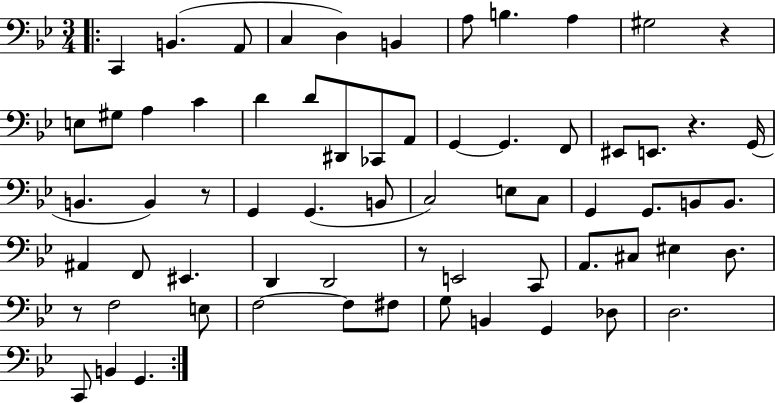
X:1
T:
M:3/4
L:1/8
K:Bb clef=bass
|: C,,2 (=B,,3 A,, | C,2 D,2) =B,,2 | A, =B,3 A,2 | ^G,4 z2 |
=E, ^G, A,2 C2 | D2 D ^D,, _C,, A,, | G,,2- G,,3 F,, | ^E,, =E,,3/2 z3 (G,,/2 |
=B,,3 =B,,2) z | G,,2 (G,,3 =B,, | C,4) =E, C, | G,,2 G,,3/2 =B,, =B,,3/2 |
^A,,2 F,, ^E,,3 | D,,2 D,,4 | z =E,,4 C,, | A,,3/2 ^C, ^E,2 D,3/2 |
z F,4 =E, | F,4- F, ^F, | G, =B,,2 G,,2 _D, | D,6 |
C,, =B,,2 G,,3 :|